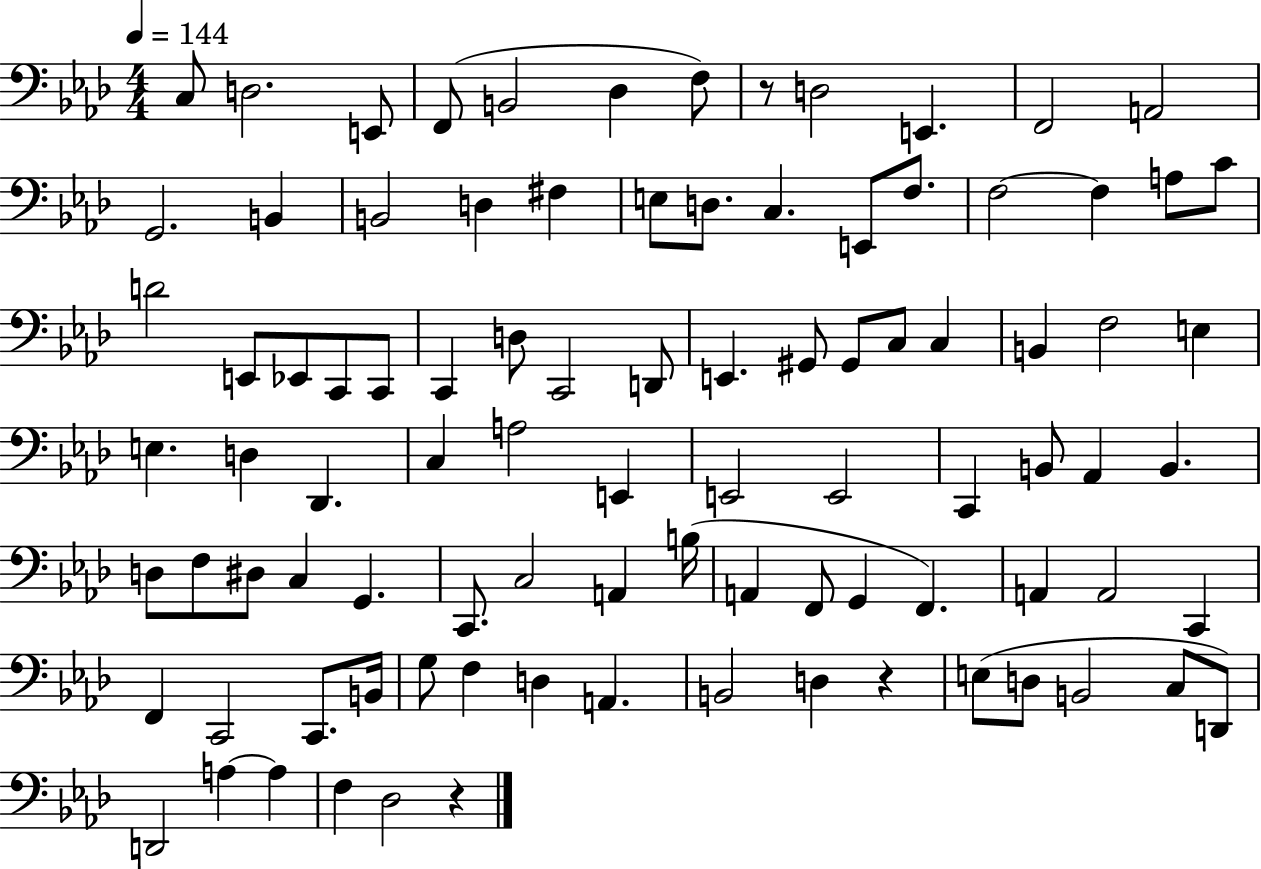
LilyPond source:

{
  \clef bass
  \numericTimeSignature
  \time 4/4
  \key aes \major
  \tempo 4 = 144
  c8 d2. e,8 | f,8( b,2 des4 f8) | r8 d2 e,4. | f,2 a,2 | \break g,2. b,4 | b,2 d4 fis4 | e8 d8. c4. e,8 f8. | f2~ f4 a8 c'8 | \break d'2 e,8 ees,8 c,8 c,8 | c,4 d8 c,2 d,8 | e,4. gis,8 gis,8 c8 c4 | b,4 f2 e4 | \break e4. d4 des,4. | c4 a2 e,4 | e,2 e,2 | c,4 b,8 aes,4 b,4. | \break d8 f8 dis8 c4 g,4. | c,8. c2 a,4 b16( | a,4 f,8 g,4 f,4.) | a,4 a,2 c,4 | \break f,4 c,2 c,8. b,16 | g8 f4 d4 a,4. | b,2 d4 r4 | e8( d8 b,2 c8 d,8) | \break d,2 a4~ a4 | f4 des2 r4 | \bar "|."
}